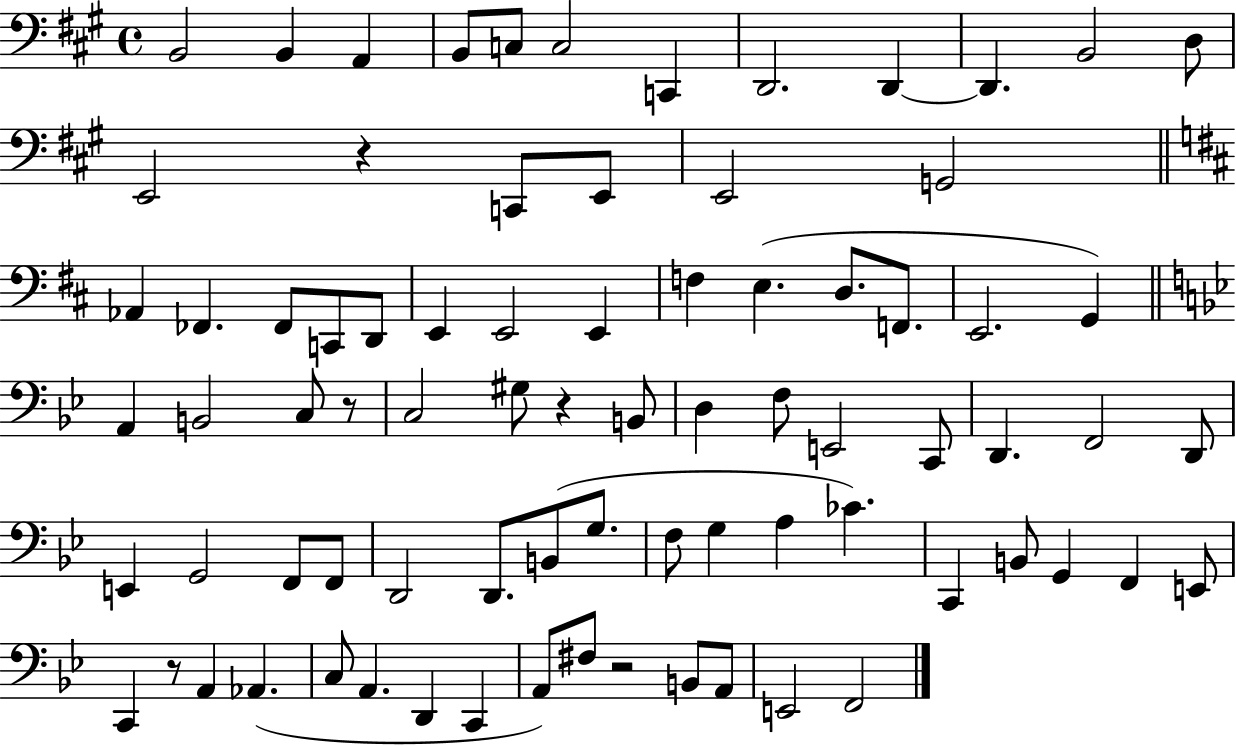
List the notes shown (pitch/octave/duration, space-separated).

B2/h B2/q A2/q B2/e C3/e C3/h C2/q D2/h. D2/q D2/q. B2/h D3/e E2/h R/q C2/e E2/e E2/h G2/h Ab2/q Fb2/q. Fb2/e C2/e D2/e E2/q E2/h E2/q F3/q E3/q. D3/e. F2/e. E2/h. G2/q A2/q B2/h C3/e R/e C3/h G#3/e R/q B2/e D3/q F3/e E2/h C2/e D2/q. F2/h D2/e E2/q G2/h F2/e F2/e D2/h D2/e. B2/e G3/e. F3/e G3/q A3/q Cb4/q. C2/q B2/e G2/q F2/q E2/e C2/q R/e A2/q Ab2/q. C3/e A2/q. D2/q C2/q A2/e F#3/e R/h B2/e A2/e E2/h F2/h